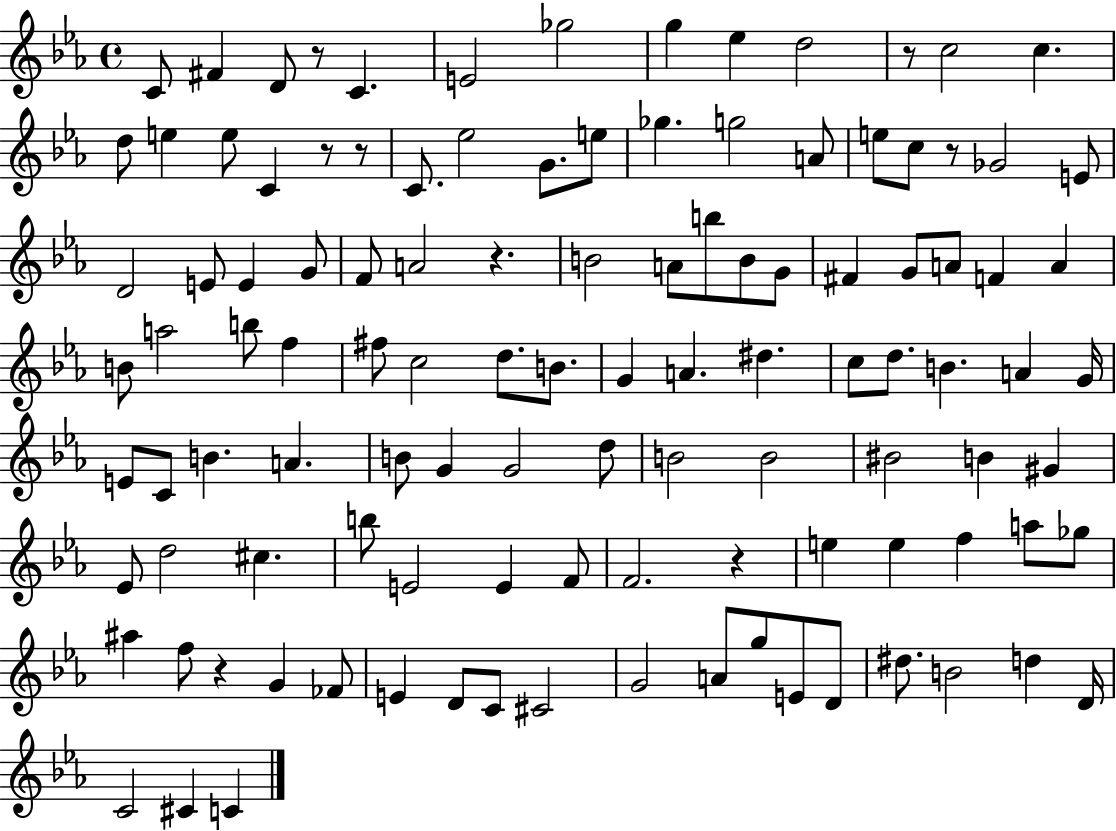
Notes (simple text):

C4/e F#4/q D4/e R/e C4/q. E4/h Gb5/h G5/q Eb5/q D5/h R/e C5/h C5/q. D5/e E5/q E5/e C4/q R/e R/e C4/e. Eb5/h G4/e. E5/e Gb5/q. G5/h A4/e E5/e C5/e R/e Gb4/h E4/e D4/h E4/e E4/q G4/e F4/e A4/h R/q. B4/h A4/e B5/e B4/e G4/e F#4/q G4/e A4/e F4/q A4/q B4/e A5/h B5/e F5/q F#5/e C5/h D5/e. B4/e. G4/q A4/q. D#5/q. C5/e D5/e. B4/q. A4/q G4/s E4/e C4/e B4/q. A4/q. B4/e G4/q G4/h D5/e B4/h B4/h B#4/h B4/q G#4/q Eb4/e D5/h C#5/q. B5/e E4/h E4/q F4/e F4/h. R/q E5/q E5/q F5/q A5/e Gb5/e A#5/q F5/e R/q G4/q Fb4/e E4/q D4/e C4/e C#4/h G4/h A4/e G5/e E4/e D4/e D#5/e. B4/h D5/q D4/s C4/h C#4/q C4/q